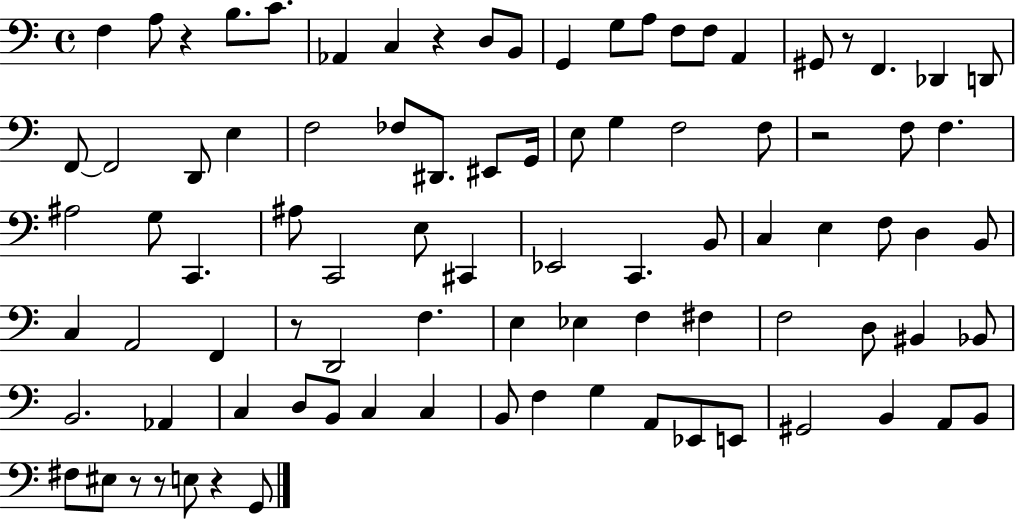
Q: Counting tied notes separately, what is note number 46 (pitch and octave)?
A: F3